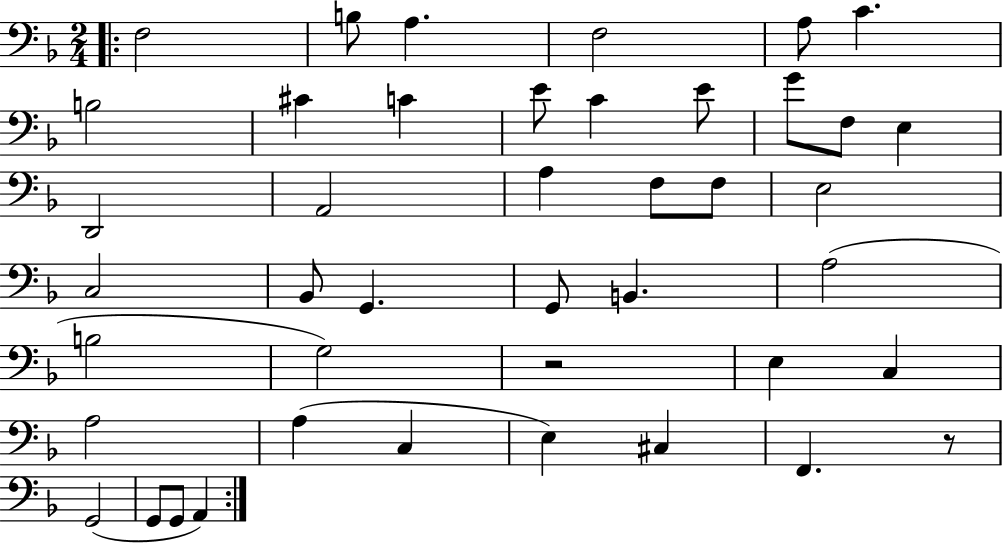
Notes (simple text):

F3/h B3/e A3/q. F3/h A3/e C4/q. B3/h C#4/q C4/q E4/e C4/q E4/e G4/e F3/e E3/q D2/h A2/h A3/q F3/e F3/e E3/h C3/h Bb2/e G2/q. G2/e B2/q. A3/h B3/h G3/h R/h E3/q C3/q A3/h A3/q C3/q E3/q C#3/q F2/q. R/e G2/h G2/e G2/e A2/q